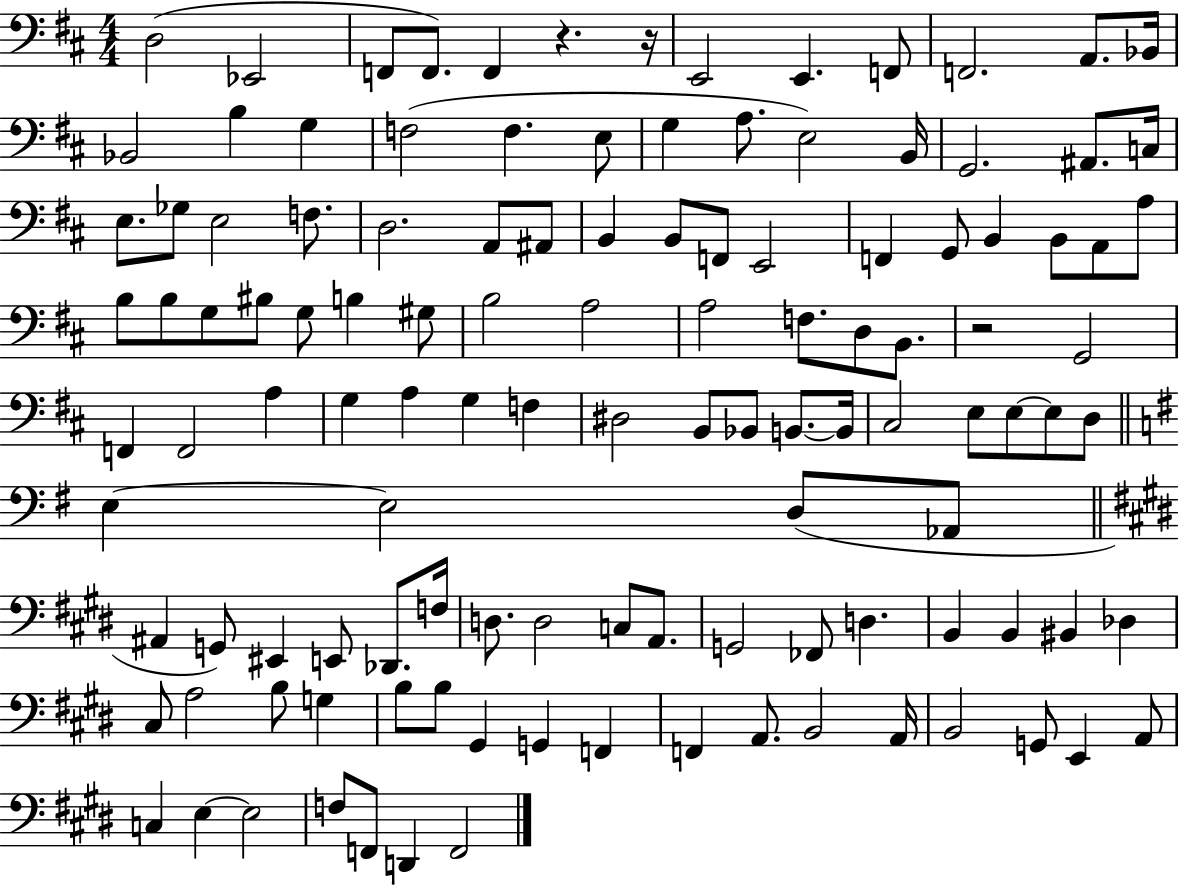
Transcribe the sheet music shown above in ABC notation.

X:1
T:
M:4/4
L:1/8
K:D clef=bass
(D,4 _E,,4 | =F,, =F,,3/2) =F,,2 z3 z/2 | E,,4 E,,3 =F,, | =F,,6 A,,3/2 _B,,/2 |
_B,,4 =B,2 G,2 | (=F,4 =F,3 E, | G,2 A,3/2 E,4) B,,/2 | G,,6 ^A,,3/2 =C,/2 |
E,3/2 _G, E,4 =F,3/2 | D,6 A,, ^A,, | B,,2 B,, =F,, E,,4 | =F,,2 G,, B,,2 B,, A,, A, |
B, B, G, ^B, G, =B,2 ^G, | B,4 A,4 | A,4 =F,3/2 D, B,,3/2 | z4 G,,4 |
=F,,2 =F,,4 A,2 | G,2 A,2 G,2 =F,2 | ^D,4 B,, _B,, =B,,3/2- =B,,/2 | C,4 E, E,- E, D, ||
K:G clef=bass
E,2- E,4 (D, _A,, ||
K:E clef=bass
^A,,2 =G,,) ^E,,2 =E,, _D,,3/2 =F,/2 | =D,3/2 =D,4 =C, A,,3/2 | =G,,4 _F,, =D,3 | B,,2 B,,2 ^B,,2 _D,2 |
C, A,4 B, =G,2 | B, B, G,,2 =G,,2 =F,,2 | =F,,2 A,,3/2 B,,4 A,,/2 | B,,4 =G,, E,,2 A,, |
=C,2 E,2- E,4 | =F, =F,, =D,,2 =F,,4 |]